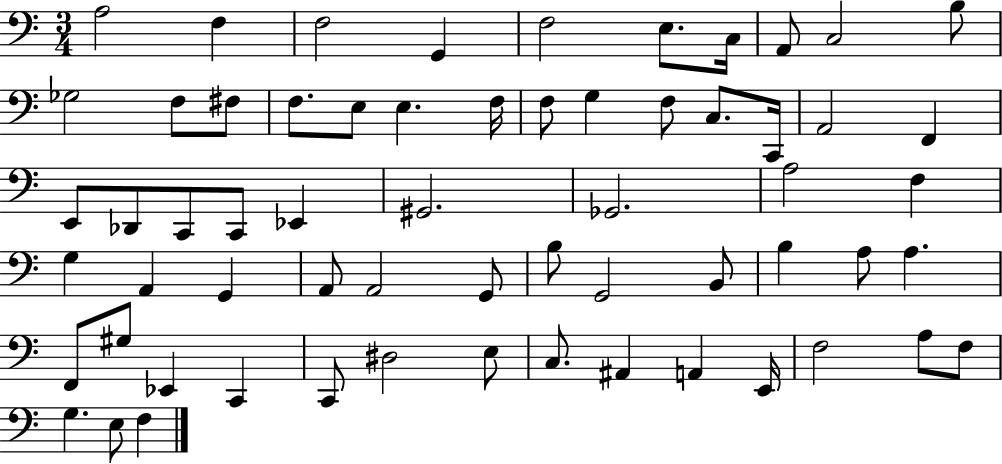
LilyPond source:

{
  \clef bass
  \numericTimeSignature
  \time 3/4
  \key c \major
  a2 f4 | f2 g,4 | f2 e8. c16 | a,8 c2 b8 | \break ges2 f8 fis8 | f8. e8 e4. f16 | f8 g4 f8 c8. c,16 | a,2 f,4 | \break e,8 des,8 c,8 c,8 ees,4 | gis,2. | ges,2. | a2 f4 | \break g4 a,4 g,4 | a,8 a,2 g,8 | b8 g,2 b,8 | b4 a8 a4. | \break f,8 gis8 ees,4 c,4 | c,8 dis2 e8 | c8. ais,4 a,4 e,16 | f2 a8 f8 | \break g4. e8 f4 | \bar "|."
}